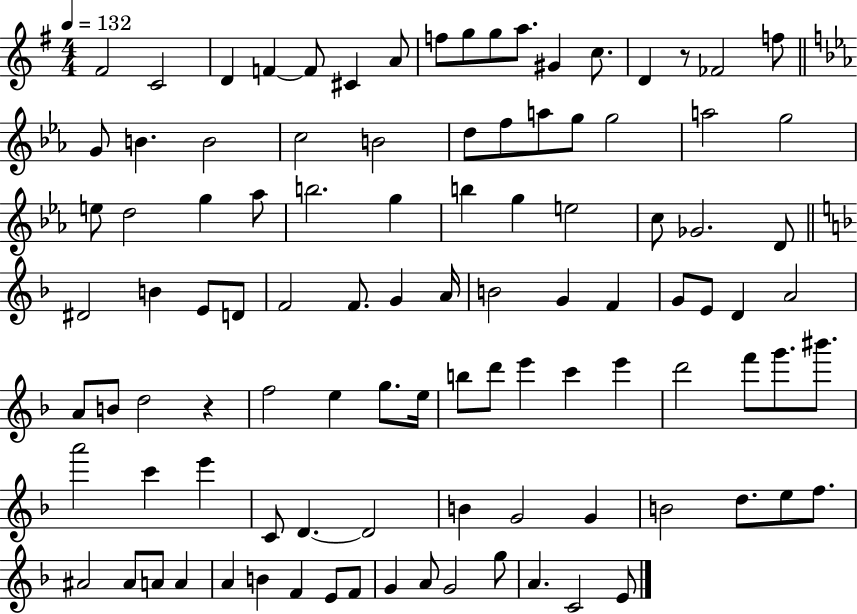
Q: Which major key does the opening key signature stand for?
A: G major